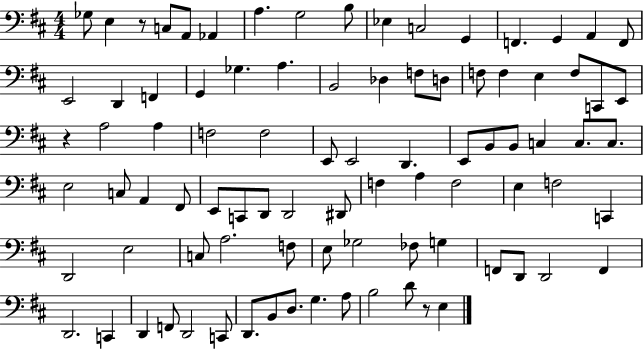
{
  \clef bass
  \numericTimeSignature
  \time 4/4
  \key d \major
  ges8 e4 r8 c8 a,8 aes,4 | a4. g2 b8 | ees4 c2 g,4 | f,4. g,4 a,4 f,8 | \break e,2 d,4 f,4 | g,4 ges4. a4. | b,2 des4 f8 d8 | f8 f4 e4 f8 c,8 e,8 | \break r4 a2 a4 | f2 f2 | e,8 e,2 d,4. | e,8 b,8 b,8 c4 c8. c8. | \break e2 c8 a,4 fis,8 | e,8 c,8 d,8 d,2 dis,8 | f4 a4 f2 | e4 f2 c,4 | \break d,2 e2 | c8 a2. f8 | e8 ges2 fes8 g4 | f,8 d,8 d,2 f,4 | \break d,2. c,4 | d,4 f,8 d,2 c,8 | d,8. b,8 d8. g4. a8 | b2 d'8 r8 e4 | \break \bar "|."
}